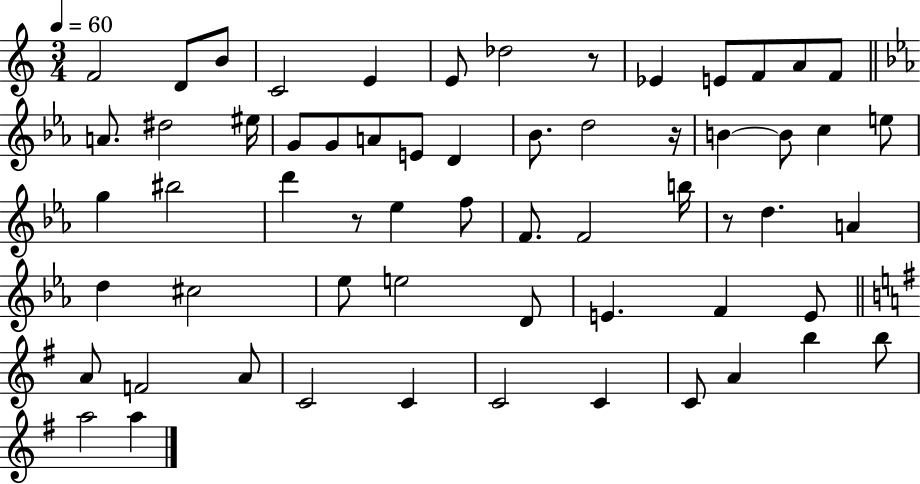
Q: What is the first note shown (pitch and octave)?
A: F4